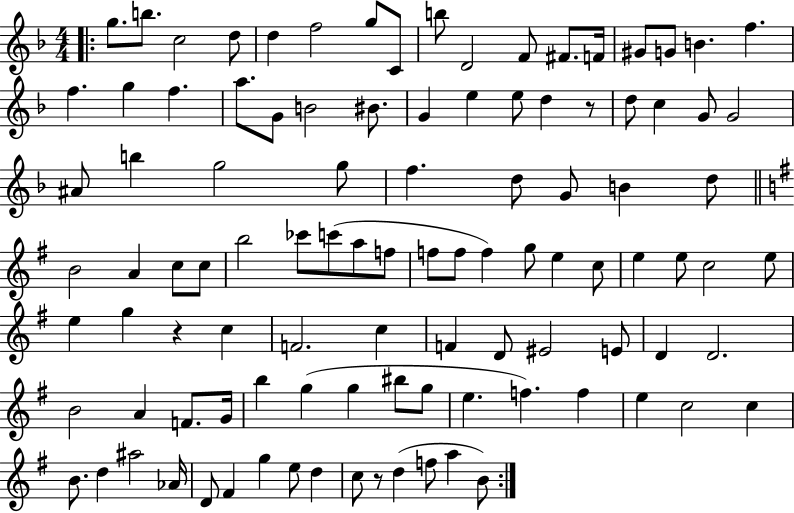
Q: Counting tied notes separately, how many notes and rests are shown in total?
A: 103